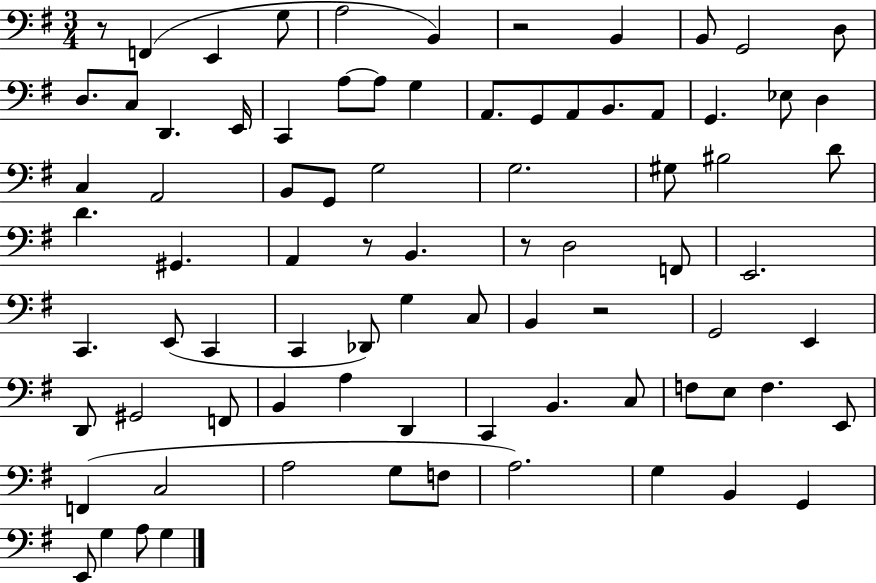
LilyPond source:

{
  \clef bass
  \numericTimeSignature
  \time 3/4
  \key g \major
  r8 f,4( e,4 g8 | a2 b,4) | r2 b,4 | b,8 g,2 d8 | \break d8. c8 d,4. e,16 | c,4 a8~ a8 g4 | a,8. g,8 a,8 b,8. a,8 | g,4. ees8 d4 | \break c4 a,2 | b,8 g,8 g2 | g2. | gis8 bis2 d'8 | \break d'4. gis,4. | a,4 r8 b,4. | r8 d2 f,8 | e,2. | \break c,4. e,8( c,4 | c,4 des,8) g4 c8 | b,4 r2 | g,2 e,4 | \break d,8 gis,2 f,8 | b,4 a4 d,4 | c,4 b,4. c8 | f8 e8 f4. e,8 | \break f,4( c2 | a2 g8 f8 | a2.) | g4 b,4 g,4 | \break e,8 g4 a8 g4 | \bar "|."
}